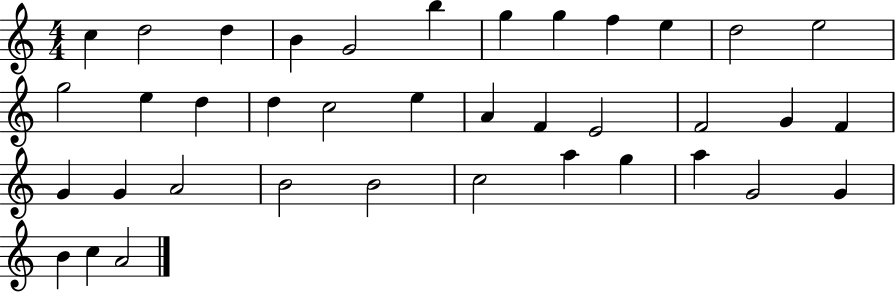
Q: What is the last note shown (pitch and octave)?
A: A4